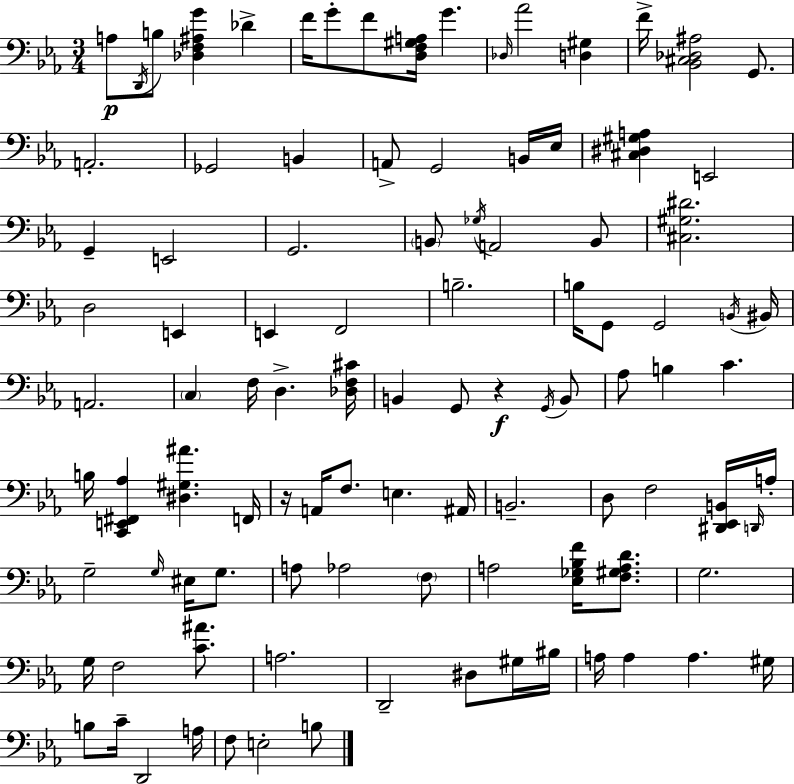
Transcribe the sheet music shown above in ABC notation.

X:1
T:
M:3/4
L:1/8
K:Eb clef=bass
!p!=A, {/D,,/2} =B, [_D,F,^A,G]2 !accent!_D2 | F/2 .G F [D,F,^G,=A,]/2 =G3 | {_D,/2} A4 [=D,^G,]2 | !accent!F/2 [B,,^C,_D,^A,]4 G,,3/2 |
.=A,,6 | _G,,4 =B,,2 | !accent!=A,, G,,4 =B,,/2 E,/2 | [^C,^D,^G,=A,]2 =E,,4 |
!tenuto!G,,2 =E,,4 | G,,6 | =B,, {/_G,/2} =A,,4 =B,, | [^C,^G,^D]6 |
D,4 =E,,2 | =E,,2 F,,4 | !tenuto!=B,6 | =B,/2 G,, G,,4 {/=B,,/2} ^B,,/2 |
=A,,6 | C,2 F,/2 !accent!D,3 [_D,F,^C]/2 | =B,,2 G,, !f!z2 {/G,,/2} =B,, | A, =B,2 C3 |
=B,/2 [C,,=E,,^F,,A,]2 [^D,^G,^A]3 =F,,/2 | z/2 =A,,/2 F,3/2 =E,3 ^A,,/2 | !tenuto!=B,,6 | D, F,4 [^D,,E,,=B,,]/2 {=D,,/2} .=A,/2 |
!tenuto!G,4 {G,/2} ^E,/2 G,3/2 | =A, _A,4 F, | =A,4 [E,_G,B,F]/2 [F,^G,=A,D]3/2 | G,6 |
G,/2 F,4 [C^A]3/2 | =A,6 | !tenuto!D,,4 ^D, ^G,/2 ^B,/2 | =A,/2 =A,2 =A,3 ^G,/2 |
=B, !tenuto!C/2 D,,4 =A,/2 | F, .=E,4 =B, |]